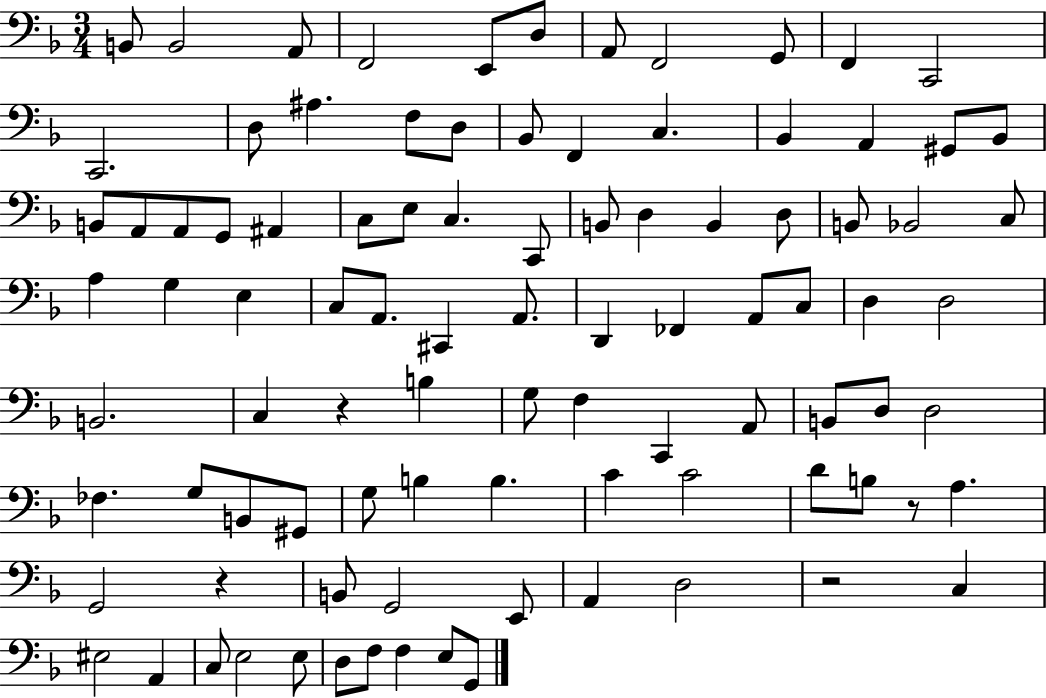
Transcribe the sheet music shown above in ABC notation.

X:1
T:
M:3/4
L:1/8
K:F clef=bass
=B,, =B,,4 A,, | F,,4 E,, D, | A,, F,,4 G,, | F,,2 C,,4 |
C,,6 | D, ^A,3 F, D, | B,, F,,2 C,3 | B,,2 A,,2 ^G,, B,, |
=B,, A,, A,, G,, ^A,,2 | C, E, C,3 C,, | =B,, D,2 =B,,2 D, | =B,, _B,,4 C, |
A,2 G,2 E,2 | C, A,,3/2 ^C,,2 A,,3/2 | D,,2 _F,,2 A,, C, | D,2 D,4 |
=B,,6 | C,2 z2 =B,2 | G, F,2 C,,2 A,, | =B,, D, D,4 |
_F,3 G, =B,, ^G,, | G, =B,2 =B,3 | C2 C4 | D =B, z A,3 |
G,,4 z2 | =B,, G,,4 E,, | A,,2 D,4 | z4 C,2 |
^E,4 A,,2 | C, E,4 E, | D, F, F,2 E, G,, |]